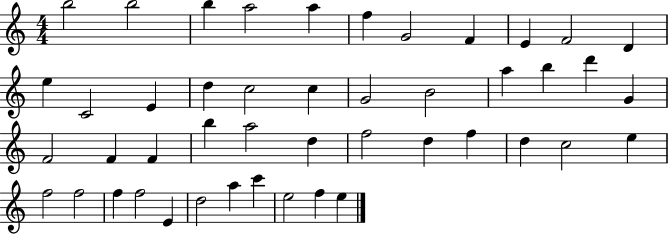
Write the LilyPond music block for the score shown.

{
  \clef treble
  \numericTimeSignature
  \time 4/4
  \key c \major
  b''2 b''2 | b''4 a''2 a''4 | f''4 g'2 f'4 | e'4 f'2 d'4 | \break e''4 c'2 e'4 | d''4 c''2 c''4 | g'2 b'2 | a''4 b''4 d'''4 g'4 | \break f'2 f'4 f'4 | b''4 a''2 d''4 | f''2 d''4 f''4 | d''4 c''2 e''4 | \break f''2 f''2 | f''4 f''2 e'4 | d''2 a''4 c'''4 | e''2 f''4 e''4 | \break \bar "|."
}